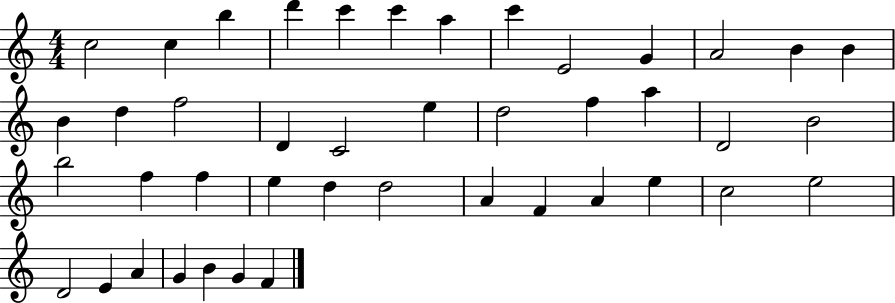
X:1
T:
M:4/4
L:1/8
K:C
c4 c2 b2 | d'2 c'2 c'2 a2 | c'2 E4 G2 | A4 B2 B2 |
B2 d2 f4 | D2 C4 e2 | d4 f2 a2 | D4 B4 |
b4 f2 f2 | e2 d2 d4 | A2 F2 A2 e2 | c4 e4 |
D4 E2 A2 | G2 B2 G2 F2 |]